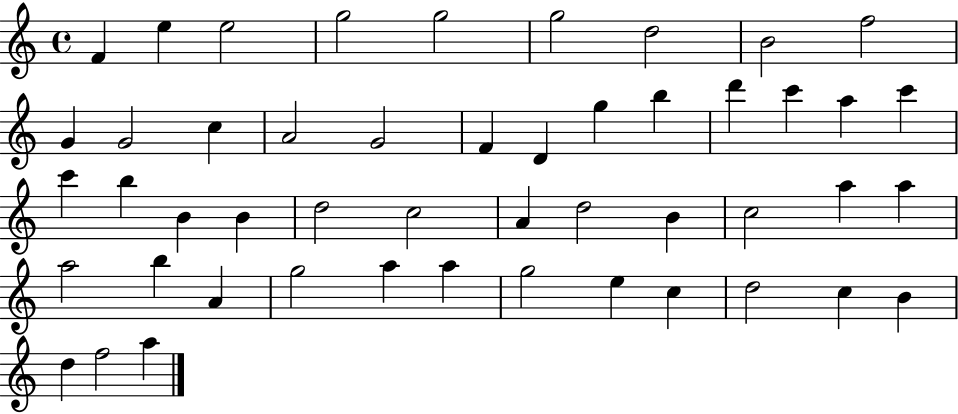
X:1
T:
M:C
L:1/8
K:C
F2 e2 e4 | g4 g4 | g4 d4 | B4 f4 |
G2 G4 c2 | A4 G4 | F2 D2 g2 b2 | d'2 c'2 a2 c'2 |
c'2 b2 B2 B2 | d4 c4 | A2 d4 B2 | c4 a2 a2 |
a4 b2 A2 | g4 a2 a2 | g4 e2 c2 | d4 c2 B2 |
d2 f4 a2 |]